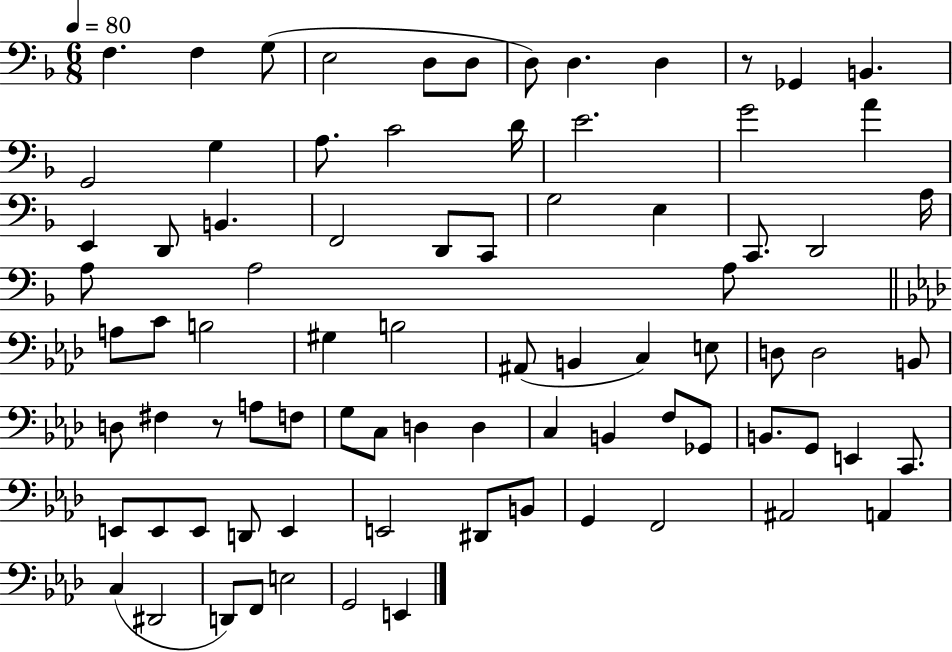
F3/q. F3/q G3/e E3/h D3/e D3/e D3/e D3/q. D3/q R/e Gb2/q B2/q. G2/h G3/q A3/e. C4/h D4/s E4/h. G4/h A4/q E2/q D2/e B2/q. F2/h D2/e C2/e G3/h E3/q C2/e. D2/h A3/s A3/e A3/h A3/e A3/e C4/e B3/h G#3/q B3/h A#2/e B2/q C3/q E3/e D3/e D3/h B2/e D3/e F#3/q R/e A3/e F3/e G3/e C3/e D3/q D3/q C3/q B2/q F3/e Gb2/e B2/e. G2/e E2/q C2/e. E2/e E2/e E2/e D2/e E2/q E2/h D#2/e B2/e G2/q F2/h A#2/h A2/q C3/q D#2/h D2/e F2/e E3/h G2/h E2/q